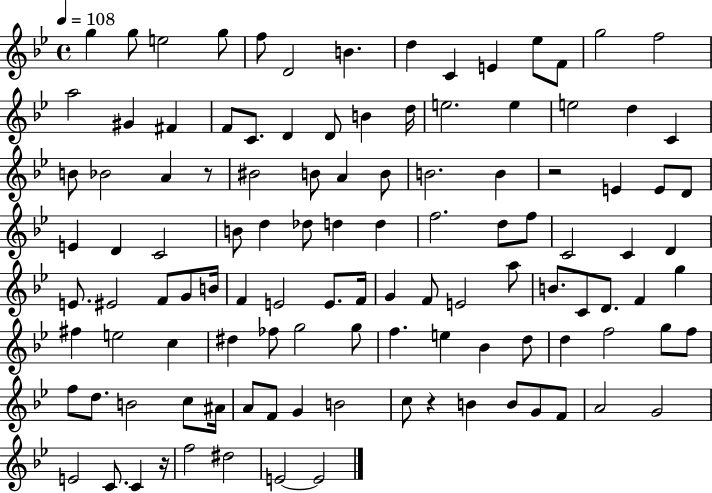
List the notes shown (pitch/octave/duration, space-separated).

G5/q G5/e E5/h G5/e F5/e D4/h B4/q. D5/q C4/q E4/q Eb5/e F4/e G5/h F5/h A5/h G#4/q F#4/q F4/e C4/e. D4/q D4/e B4/q D5/s E5/h. E5/q E5/h D5/q C4/q B4/e Bb4/h A4/q R/e B#4/h B4/e A4/q B4/e B4/h. B4/q R/h E4/q E4/e D4/e E4/q D4/q C4/h B4/e D5/q Db5/e D5/q D5/q F5/h. D5/e F5/e C4/h C4/q D4/q E4/e. E#4/h F4/e G4/e B4/s F4/q E4/h E4/e. F4/s G4/q F4/e E4/h A5/e B4/e. C4/e D4/e. F4/q G5/q F#5/q E5/h C5/q D#5/q Fb5/e G5/h G5/e F5/q. E5/q Bb4/q D5/e D5/q F5/h G5/e F5/e F5/e D5/e. B4/h C5/e A#4/s A4/e F4/e G4/q B4/h C5/e R/q B4/q B4/e G4/e F4/e A4/h G4/h E4/h C4/e. C4/q R/s F5/h D#5/h E4/h E4/h